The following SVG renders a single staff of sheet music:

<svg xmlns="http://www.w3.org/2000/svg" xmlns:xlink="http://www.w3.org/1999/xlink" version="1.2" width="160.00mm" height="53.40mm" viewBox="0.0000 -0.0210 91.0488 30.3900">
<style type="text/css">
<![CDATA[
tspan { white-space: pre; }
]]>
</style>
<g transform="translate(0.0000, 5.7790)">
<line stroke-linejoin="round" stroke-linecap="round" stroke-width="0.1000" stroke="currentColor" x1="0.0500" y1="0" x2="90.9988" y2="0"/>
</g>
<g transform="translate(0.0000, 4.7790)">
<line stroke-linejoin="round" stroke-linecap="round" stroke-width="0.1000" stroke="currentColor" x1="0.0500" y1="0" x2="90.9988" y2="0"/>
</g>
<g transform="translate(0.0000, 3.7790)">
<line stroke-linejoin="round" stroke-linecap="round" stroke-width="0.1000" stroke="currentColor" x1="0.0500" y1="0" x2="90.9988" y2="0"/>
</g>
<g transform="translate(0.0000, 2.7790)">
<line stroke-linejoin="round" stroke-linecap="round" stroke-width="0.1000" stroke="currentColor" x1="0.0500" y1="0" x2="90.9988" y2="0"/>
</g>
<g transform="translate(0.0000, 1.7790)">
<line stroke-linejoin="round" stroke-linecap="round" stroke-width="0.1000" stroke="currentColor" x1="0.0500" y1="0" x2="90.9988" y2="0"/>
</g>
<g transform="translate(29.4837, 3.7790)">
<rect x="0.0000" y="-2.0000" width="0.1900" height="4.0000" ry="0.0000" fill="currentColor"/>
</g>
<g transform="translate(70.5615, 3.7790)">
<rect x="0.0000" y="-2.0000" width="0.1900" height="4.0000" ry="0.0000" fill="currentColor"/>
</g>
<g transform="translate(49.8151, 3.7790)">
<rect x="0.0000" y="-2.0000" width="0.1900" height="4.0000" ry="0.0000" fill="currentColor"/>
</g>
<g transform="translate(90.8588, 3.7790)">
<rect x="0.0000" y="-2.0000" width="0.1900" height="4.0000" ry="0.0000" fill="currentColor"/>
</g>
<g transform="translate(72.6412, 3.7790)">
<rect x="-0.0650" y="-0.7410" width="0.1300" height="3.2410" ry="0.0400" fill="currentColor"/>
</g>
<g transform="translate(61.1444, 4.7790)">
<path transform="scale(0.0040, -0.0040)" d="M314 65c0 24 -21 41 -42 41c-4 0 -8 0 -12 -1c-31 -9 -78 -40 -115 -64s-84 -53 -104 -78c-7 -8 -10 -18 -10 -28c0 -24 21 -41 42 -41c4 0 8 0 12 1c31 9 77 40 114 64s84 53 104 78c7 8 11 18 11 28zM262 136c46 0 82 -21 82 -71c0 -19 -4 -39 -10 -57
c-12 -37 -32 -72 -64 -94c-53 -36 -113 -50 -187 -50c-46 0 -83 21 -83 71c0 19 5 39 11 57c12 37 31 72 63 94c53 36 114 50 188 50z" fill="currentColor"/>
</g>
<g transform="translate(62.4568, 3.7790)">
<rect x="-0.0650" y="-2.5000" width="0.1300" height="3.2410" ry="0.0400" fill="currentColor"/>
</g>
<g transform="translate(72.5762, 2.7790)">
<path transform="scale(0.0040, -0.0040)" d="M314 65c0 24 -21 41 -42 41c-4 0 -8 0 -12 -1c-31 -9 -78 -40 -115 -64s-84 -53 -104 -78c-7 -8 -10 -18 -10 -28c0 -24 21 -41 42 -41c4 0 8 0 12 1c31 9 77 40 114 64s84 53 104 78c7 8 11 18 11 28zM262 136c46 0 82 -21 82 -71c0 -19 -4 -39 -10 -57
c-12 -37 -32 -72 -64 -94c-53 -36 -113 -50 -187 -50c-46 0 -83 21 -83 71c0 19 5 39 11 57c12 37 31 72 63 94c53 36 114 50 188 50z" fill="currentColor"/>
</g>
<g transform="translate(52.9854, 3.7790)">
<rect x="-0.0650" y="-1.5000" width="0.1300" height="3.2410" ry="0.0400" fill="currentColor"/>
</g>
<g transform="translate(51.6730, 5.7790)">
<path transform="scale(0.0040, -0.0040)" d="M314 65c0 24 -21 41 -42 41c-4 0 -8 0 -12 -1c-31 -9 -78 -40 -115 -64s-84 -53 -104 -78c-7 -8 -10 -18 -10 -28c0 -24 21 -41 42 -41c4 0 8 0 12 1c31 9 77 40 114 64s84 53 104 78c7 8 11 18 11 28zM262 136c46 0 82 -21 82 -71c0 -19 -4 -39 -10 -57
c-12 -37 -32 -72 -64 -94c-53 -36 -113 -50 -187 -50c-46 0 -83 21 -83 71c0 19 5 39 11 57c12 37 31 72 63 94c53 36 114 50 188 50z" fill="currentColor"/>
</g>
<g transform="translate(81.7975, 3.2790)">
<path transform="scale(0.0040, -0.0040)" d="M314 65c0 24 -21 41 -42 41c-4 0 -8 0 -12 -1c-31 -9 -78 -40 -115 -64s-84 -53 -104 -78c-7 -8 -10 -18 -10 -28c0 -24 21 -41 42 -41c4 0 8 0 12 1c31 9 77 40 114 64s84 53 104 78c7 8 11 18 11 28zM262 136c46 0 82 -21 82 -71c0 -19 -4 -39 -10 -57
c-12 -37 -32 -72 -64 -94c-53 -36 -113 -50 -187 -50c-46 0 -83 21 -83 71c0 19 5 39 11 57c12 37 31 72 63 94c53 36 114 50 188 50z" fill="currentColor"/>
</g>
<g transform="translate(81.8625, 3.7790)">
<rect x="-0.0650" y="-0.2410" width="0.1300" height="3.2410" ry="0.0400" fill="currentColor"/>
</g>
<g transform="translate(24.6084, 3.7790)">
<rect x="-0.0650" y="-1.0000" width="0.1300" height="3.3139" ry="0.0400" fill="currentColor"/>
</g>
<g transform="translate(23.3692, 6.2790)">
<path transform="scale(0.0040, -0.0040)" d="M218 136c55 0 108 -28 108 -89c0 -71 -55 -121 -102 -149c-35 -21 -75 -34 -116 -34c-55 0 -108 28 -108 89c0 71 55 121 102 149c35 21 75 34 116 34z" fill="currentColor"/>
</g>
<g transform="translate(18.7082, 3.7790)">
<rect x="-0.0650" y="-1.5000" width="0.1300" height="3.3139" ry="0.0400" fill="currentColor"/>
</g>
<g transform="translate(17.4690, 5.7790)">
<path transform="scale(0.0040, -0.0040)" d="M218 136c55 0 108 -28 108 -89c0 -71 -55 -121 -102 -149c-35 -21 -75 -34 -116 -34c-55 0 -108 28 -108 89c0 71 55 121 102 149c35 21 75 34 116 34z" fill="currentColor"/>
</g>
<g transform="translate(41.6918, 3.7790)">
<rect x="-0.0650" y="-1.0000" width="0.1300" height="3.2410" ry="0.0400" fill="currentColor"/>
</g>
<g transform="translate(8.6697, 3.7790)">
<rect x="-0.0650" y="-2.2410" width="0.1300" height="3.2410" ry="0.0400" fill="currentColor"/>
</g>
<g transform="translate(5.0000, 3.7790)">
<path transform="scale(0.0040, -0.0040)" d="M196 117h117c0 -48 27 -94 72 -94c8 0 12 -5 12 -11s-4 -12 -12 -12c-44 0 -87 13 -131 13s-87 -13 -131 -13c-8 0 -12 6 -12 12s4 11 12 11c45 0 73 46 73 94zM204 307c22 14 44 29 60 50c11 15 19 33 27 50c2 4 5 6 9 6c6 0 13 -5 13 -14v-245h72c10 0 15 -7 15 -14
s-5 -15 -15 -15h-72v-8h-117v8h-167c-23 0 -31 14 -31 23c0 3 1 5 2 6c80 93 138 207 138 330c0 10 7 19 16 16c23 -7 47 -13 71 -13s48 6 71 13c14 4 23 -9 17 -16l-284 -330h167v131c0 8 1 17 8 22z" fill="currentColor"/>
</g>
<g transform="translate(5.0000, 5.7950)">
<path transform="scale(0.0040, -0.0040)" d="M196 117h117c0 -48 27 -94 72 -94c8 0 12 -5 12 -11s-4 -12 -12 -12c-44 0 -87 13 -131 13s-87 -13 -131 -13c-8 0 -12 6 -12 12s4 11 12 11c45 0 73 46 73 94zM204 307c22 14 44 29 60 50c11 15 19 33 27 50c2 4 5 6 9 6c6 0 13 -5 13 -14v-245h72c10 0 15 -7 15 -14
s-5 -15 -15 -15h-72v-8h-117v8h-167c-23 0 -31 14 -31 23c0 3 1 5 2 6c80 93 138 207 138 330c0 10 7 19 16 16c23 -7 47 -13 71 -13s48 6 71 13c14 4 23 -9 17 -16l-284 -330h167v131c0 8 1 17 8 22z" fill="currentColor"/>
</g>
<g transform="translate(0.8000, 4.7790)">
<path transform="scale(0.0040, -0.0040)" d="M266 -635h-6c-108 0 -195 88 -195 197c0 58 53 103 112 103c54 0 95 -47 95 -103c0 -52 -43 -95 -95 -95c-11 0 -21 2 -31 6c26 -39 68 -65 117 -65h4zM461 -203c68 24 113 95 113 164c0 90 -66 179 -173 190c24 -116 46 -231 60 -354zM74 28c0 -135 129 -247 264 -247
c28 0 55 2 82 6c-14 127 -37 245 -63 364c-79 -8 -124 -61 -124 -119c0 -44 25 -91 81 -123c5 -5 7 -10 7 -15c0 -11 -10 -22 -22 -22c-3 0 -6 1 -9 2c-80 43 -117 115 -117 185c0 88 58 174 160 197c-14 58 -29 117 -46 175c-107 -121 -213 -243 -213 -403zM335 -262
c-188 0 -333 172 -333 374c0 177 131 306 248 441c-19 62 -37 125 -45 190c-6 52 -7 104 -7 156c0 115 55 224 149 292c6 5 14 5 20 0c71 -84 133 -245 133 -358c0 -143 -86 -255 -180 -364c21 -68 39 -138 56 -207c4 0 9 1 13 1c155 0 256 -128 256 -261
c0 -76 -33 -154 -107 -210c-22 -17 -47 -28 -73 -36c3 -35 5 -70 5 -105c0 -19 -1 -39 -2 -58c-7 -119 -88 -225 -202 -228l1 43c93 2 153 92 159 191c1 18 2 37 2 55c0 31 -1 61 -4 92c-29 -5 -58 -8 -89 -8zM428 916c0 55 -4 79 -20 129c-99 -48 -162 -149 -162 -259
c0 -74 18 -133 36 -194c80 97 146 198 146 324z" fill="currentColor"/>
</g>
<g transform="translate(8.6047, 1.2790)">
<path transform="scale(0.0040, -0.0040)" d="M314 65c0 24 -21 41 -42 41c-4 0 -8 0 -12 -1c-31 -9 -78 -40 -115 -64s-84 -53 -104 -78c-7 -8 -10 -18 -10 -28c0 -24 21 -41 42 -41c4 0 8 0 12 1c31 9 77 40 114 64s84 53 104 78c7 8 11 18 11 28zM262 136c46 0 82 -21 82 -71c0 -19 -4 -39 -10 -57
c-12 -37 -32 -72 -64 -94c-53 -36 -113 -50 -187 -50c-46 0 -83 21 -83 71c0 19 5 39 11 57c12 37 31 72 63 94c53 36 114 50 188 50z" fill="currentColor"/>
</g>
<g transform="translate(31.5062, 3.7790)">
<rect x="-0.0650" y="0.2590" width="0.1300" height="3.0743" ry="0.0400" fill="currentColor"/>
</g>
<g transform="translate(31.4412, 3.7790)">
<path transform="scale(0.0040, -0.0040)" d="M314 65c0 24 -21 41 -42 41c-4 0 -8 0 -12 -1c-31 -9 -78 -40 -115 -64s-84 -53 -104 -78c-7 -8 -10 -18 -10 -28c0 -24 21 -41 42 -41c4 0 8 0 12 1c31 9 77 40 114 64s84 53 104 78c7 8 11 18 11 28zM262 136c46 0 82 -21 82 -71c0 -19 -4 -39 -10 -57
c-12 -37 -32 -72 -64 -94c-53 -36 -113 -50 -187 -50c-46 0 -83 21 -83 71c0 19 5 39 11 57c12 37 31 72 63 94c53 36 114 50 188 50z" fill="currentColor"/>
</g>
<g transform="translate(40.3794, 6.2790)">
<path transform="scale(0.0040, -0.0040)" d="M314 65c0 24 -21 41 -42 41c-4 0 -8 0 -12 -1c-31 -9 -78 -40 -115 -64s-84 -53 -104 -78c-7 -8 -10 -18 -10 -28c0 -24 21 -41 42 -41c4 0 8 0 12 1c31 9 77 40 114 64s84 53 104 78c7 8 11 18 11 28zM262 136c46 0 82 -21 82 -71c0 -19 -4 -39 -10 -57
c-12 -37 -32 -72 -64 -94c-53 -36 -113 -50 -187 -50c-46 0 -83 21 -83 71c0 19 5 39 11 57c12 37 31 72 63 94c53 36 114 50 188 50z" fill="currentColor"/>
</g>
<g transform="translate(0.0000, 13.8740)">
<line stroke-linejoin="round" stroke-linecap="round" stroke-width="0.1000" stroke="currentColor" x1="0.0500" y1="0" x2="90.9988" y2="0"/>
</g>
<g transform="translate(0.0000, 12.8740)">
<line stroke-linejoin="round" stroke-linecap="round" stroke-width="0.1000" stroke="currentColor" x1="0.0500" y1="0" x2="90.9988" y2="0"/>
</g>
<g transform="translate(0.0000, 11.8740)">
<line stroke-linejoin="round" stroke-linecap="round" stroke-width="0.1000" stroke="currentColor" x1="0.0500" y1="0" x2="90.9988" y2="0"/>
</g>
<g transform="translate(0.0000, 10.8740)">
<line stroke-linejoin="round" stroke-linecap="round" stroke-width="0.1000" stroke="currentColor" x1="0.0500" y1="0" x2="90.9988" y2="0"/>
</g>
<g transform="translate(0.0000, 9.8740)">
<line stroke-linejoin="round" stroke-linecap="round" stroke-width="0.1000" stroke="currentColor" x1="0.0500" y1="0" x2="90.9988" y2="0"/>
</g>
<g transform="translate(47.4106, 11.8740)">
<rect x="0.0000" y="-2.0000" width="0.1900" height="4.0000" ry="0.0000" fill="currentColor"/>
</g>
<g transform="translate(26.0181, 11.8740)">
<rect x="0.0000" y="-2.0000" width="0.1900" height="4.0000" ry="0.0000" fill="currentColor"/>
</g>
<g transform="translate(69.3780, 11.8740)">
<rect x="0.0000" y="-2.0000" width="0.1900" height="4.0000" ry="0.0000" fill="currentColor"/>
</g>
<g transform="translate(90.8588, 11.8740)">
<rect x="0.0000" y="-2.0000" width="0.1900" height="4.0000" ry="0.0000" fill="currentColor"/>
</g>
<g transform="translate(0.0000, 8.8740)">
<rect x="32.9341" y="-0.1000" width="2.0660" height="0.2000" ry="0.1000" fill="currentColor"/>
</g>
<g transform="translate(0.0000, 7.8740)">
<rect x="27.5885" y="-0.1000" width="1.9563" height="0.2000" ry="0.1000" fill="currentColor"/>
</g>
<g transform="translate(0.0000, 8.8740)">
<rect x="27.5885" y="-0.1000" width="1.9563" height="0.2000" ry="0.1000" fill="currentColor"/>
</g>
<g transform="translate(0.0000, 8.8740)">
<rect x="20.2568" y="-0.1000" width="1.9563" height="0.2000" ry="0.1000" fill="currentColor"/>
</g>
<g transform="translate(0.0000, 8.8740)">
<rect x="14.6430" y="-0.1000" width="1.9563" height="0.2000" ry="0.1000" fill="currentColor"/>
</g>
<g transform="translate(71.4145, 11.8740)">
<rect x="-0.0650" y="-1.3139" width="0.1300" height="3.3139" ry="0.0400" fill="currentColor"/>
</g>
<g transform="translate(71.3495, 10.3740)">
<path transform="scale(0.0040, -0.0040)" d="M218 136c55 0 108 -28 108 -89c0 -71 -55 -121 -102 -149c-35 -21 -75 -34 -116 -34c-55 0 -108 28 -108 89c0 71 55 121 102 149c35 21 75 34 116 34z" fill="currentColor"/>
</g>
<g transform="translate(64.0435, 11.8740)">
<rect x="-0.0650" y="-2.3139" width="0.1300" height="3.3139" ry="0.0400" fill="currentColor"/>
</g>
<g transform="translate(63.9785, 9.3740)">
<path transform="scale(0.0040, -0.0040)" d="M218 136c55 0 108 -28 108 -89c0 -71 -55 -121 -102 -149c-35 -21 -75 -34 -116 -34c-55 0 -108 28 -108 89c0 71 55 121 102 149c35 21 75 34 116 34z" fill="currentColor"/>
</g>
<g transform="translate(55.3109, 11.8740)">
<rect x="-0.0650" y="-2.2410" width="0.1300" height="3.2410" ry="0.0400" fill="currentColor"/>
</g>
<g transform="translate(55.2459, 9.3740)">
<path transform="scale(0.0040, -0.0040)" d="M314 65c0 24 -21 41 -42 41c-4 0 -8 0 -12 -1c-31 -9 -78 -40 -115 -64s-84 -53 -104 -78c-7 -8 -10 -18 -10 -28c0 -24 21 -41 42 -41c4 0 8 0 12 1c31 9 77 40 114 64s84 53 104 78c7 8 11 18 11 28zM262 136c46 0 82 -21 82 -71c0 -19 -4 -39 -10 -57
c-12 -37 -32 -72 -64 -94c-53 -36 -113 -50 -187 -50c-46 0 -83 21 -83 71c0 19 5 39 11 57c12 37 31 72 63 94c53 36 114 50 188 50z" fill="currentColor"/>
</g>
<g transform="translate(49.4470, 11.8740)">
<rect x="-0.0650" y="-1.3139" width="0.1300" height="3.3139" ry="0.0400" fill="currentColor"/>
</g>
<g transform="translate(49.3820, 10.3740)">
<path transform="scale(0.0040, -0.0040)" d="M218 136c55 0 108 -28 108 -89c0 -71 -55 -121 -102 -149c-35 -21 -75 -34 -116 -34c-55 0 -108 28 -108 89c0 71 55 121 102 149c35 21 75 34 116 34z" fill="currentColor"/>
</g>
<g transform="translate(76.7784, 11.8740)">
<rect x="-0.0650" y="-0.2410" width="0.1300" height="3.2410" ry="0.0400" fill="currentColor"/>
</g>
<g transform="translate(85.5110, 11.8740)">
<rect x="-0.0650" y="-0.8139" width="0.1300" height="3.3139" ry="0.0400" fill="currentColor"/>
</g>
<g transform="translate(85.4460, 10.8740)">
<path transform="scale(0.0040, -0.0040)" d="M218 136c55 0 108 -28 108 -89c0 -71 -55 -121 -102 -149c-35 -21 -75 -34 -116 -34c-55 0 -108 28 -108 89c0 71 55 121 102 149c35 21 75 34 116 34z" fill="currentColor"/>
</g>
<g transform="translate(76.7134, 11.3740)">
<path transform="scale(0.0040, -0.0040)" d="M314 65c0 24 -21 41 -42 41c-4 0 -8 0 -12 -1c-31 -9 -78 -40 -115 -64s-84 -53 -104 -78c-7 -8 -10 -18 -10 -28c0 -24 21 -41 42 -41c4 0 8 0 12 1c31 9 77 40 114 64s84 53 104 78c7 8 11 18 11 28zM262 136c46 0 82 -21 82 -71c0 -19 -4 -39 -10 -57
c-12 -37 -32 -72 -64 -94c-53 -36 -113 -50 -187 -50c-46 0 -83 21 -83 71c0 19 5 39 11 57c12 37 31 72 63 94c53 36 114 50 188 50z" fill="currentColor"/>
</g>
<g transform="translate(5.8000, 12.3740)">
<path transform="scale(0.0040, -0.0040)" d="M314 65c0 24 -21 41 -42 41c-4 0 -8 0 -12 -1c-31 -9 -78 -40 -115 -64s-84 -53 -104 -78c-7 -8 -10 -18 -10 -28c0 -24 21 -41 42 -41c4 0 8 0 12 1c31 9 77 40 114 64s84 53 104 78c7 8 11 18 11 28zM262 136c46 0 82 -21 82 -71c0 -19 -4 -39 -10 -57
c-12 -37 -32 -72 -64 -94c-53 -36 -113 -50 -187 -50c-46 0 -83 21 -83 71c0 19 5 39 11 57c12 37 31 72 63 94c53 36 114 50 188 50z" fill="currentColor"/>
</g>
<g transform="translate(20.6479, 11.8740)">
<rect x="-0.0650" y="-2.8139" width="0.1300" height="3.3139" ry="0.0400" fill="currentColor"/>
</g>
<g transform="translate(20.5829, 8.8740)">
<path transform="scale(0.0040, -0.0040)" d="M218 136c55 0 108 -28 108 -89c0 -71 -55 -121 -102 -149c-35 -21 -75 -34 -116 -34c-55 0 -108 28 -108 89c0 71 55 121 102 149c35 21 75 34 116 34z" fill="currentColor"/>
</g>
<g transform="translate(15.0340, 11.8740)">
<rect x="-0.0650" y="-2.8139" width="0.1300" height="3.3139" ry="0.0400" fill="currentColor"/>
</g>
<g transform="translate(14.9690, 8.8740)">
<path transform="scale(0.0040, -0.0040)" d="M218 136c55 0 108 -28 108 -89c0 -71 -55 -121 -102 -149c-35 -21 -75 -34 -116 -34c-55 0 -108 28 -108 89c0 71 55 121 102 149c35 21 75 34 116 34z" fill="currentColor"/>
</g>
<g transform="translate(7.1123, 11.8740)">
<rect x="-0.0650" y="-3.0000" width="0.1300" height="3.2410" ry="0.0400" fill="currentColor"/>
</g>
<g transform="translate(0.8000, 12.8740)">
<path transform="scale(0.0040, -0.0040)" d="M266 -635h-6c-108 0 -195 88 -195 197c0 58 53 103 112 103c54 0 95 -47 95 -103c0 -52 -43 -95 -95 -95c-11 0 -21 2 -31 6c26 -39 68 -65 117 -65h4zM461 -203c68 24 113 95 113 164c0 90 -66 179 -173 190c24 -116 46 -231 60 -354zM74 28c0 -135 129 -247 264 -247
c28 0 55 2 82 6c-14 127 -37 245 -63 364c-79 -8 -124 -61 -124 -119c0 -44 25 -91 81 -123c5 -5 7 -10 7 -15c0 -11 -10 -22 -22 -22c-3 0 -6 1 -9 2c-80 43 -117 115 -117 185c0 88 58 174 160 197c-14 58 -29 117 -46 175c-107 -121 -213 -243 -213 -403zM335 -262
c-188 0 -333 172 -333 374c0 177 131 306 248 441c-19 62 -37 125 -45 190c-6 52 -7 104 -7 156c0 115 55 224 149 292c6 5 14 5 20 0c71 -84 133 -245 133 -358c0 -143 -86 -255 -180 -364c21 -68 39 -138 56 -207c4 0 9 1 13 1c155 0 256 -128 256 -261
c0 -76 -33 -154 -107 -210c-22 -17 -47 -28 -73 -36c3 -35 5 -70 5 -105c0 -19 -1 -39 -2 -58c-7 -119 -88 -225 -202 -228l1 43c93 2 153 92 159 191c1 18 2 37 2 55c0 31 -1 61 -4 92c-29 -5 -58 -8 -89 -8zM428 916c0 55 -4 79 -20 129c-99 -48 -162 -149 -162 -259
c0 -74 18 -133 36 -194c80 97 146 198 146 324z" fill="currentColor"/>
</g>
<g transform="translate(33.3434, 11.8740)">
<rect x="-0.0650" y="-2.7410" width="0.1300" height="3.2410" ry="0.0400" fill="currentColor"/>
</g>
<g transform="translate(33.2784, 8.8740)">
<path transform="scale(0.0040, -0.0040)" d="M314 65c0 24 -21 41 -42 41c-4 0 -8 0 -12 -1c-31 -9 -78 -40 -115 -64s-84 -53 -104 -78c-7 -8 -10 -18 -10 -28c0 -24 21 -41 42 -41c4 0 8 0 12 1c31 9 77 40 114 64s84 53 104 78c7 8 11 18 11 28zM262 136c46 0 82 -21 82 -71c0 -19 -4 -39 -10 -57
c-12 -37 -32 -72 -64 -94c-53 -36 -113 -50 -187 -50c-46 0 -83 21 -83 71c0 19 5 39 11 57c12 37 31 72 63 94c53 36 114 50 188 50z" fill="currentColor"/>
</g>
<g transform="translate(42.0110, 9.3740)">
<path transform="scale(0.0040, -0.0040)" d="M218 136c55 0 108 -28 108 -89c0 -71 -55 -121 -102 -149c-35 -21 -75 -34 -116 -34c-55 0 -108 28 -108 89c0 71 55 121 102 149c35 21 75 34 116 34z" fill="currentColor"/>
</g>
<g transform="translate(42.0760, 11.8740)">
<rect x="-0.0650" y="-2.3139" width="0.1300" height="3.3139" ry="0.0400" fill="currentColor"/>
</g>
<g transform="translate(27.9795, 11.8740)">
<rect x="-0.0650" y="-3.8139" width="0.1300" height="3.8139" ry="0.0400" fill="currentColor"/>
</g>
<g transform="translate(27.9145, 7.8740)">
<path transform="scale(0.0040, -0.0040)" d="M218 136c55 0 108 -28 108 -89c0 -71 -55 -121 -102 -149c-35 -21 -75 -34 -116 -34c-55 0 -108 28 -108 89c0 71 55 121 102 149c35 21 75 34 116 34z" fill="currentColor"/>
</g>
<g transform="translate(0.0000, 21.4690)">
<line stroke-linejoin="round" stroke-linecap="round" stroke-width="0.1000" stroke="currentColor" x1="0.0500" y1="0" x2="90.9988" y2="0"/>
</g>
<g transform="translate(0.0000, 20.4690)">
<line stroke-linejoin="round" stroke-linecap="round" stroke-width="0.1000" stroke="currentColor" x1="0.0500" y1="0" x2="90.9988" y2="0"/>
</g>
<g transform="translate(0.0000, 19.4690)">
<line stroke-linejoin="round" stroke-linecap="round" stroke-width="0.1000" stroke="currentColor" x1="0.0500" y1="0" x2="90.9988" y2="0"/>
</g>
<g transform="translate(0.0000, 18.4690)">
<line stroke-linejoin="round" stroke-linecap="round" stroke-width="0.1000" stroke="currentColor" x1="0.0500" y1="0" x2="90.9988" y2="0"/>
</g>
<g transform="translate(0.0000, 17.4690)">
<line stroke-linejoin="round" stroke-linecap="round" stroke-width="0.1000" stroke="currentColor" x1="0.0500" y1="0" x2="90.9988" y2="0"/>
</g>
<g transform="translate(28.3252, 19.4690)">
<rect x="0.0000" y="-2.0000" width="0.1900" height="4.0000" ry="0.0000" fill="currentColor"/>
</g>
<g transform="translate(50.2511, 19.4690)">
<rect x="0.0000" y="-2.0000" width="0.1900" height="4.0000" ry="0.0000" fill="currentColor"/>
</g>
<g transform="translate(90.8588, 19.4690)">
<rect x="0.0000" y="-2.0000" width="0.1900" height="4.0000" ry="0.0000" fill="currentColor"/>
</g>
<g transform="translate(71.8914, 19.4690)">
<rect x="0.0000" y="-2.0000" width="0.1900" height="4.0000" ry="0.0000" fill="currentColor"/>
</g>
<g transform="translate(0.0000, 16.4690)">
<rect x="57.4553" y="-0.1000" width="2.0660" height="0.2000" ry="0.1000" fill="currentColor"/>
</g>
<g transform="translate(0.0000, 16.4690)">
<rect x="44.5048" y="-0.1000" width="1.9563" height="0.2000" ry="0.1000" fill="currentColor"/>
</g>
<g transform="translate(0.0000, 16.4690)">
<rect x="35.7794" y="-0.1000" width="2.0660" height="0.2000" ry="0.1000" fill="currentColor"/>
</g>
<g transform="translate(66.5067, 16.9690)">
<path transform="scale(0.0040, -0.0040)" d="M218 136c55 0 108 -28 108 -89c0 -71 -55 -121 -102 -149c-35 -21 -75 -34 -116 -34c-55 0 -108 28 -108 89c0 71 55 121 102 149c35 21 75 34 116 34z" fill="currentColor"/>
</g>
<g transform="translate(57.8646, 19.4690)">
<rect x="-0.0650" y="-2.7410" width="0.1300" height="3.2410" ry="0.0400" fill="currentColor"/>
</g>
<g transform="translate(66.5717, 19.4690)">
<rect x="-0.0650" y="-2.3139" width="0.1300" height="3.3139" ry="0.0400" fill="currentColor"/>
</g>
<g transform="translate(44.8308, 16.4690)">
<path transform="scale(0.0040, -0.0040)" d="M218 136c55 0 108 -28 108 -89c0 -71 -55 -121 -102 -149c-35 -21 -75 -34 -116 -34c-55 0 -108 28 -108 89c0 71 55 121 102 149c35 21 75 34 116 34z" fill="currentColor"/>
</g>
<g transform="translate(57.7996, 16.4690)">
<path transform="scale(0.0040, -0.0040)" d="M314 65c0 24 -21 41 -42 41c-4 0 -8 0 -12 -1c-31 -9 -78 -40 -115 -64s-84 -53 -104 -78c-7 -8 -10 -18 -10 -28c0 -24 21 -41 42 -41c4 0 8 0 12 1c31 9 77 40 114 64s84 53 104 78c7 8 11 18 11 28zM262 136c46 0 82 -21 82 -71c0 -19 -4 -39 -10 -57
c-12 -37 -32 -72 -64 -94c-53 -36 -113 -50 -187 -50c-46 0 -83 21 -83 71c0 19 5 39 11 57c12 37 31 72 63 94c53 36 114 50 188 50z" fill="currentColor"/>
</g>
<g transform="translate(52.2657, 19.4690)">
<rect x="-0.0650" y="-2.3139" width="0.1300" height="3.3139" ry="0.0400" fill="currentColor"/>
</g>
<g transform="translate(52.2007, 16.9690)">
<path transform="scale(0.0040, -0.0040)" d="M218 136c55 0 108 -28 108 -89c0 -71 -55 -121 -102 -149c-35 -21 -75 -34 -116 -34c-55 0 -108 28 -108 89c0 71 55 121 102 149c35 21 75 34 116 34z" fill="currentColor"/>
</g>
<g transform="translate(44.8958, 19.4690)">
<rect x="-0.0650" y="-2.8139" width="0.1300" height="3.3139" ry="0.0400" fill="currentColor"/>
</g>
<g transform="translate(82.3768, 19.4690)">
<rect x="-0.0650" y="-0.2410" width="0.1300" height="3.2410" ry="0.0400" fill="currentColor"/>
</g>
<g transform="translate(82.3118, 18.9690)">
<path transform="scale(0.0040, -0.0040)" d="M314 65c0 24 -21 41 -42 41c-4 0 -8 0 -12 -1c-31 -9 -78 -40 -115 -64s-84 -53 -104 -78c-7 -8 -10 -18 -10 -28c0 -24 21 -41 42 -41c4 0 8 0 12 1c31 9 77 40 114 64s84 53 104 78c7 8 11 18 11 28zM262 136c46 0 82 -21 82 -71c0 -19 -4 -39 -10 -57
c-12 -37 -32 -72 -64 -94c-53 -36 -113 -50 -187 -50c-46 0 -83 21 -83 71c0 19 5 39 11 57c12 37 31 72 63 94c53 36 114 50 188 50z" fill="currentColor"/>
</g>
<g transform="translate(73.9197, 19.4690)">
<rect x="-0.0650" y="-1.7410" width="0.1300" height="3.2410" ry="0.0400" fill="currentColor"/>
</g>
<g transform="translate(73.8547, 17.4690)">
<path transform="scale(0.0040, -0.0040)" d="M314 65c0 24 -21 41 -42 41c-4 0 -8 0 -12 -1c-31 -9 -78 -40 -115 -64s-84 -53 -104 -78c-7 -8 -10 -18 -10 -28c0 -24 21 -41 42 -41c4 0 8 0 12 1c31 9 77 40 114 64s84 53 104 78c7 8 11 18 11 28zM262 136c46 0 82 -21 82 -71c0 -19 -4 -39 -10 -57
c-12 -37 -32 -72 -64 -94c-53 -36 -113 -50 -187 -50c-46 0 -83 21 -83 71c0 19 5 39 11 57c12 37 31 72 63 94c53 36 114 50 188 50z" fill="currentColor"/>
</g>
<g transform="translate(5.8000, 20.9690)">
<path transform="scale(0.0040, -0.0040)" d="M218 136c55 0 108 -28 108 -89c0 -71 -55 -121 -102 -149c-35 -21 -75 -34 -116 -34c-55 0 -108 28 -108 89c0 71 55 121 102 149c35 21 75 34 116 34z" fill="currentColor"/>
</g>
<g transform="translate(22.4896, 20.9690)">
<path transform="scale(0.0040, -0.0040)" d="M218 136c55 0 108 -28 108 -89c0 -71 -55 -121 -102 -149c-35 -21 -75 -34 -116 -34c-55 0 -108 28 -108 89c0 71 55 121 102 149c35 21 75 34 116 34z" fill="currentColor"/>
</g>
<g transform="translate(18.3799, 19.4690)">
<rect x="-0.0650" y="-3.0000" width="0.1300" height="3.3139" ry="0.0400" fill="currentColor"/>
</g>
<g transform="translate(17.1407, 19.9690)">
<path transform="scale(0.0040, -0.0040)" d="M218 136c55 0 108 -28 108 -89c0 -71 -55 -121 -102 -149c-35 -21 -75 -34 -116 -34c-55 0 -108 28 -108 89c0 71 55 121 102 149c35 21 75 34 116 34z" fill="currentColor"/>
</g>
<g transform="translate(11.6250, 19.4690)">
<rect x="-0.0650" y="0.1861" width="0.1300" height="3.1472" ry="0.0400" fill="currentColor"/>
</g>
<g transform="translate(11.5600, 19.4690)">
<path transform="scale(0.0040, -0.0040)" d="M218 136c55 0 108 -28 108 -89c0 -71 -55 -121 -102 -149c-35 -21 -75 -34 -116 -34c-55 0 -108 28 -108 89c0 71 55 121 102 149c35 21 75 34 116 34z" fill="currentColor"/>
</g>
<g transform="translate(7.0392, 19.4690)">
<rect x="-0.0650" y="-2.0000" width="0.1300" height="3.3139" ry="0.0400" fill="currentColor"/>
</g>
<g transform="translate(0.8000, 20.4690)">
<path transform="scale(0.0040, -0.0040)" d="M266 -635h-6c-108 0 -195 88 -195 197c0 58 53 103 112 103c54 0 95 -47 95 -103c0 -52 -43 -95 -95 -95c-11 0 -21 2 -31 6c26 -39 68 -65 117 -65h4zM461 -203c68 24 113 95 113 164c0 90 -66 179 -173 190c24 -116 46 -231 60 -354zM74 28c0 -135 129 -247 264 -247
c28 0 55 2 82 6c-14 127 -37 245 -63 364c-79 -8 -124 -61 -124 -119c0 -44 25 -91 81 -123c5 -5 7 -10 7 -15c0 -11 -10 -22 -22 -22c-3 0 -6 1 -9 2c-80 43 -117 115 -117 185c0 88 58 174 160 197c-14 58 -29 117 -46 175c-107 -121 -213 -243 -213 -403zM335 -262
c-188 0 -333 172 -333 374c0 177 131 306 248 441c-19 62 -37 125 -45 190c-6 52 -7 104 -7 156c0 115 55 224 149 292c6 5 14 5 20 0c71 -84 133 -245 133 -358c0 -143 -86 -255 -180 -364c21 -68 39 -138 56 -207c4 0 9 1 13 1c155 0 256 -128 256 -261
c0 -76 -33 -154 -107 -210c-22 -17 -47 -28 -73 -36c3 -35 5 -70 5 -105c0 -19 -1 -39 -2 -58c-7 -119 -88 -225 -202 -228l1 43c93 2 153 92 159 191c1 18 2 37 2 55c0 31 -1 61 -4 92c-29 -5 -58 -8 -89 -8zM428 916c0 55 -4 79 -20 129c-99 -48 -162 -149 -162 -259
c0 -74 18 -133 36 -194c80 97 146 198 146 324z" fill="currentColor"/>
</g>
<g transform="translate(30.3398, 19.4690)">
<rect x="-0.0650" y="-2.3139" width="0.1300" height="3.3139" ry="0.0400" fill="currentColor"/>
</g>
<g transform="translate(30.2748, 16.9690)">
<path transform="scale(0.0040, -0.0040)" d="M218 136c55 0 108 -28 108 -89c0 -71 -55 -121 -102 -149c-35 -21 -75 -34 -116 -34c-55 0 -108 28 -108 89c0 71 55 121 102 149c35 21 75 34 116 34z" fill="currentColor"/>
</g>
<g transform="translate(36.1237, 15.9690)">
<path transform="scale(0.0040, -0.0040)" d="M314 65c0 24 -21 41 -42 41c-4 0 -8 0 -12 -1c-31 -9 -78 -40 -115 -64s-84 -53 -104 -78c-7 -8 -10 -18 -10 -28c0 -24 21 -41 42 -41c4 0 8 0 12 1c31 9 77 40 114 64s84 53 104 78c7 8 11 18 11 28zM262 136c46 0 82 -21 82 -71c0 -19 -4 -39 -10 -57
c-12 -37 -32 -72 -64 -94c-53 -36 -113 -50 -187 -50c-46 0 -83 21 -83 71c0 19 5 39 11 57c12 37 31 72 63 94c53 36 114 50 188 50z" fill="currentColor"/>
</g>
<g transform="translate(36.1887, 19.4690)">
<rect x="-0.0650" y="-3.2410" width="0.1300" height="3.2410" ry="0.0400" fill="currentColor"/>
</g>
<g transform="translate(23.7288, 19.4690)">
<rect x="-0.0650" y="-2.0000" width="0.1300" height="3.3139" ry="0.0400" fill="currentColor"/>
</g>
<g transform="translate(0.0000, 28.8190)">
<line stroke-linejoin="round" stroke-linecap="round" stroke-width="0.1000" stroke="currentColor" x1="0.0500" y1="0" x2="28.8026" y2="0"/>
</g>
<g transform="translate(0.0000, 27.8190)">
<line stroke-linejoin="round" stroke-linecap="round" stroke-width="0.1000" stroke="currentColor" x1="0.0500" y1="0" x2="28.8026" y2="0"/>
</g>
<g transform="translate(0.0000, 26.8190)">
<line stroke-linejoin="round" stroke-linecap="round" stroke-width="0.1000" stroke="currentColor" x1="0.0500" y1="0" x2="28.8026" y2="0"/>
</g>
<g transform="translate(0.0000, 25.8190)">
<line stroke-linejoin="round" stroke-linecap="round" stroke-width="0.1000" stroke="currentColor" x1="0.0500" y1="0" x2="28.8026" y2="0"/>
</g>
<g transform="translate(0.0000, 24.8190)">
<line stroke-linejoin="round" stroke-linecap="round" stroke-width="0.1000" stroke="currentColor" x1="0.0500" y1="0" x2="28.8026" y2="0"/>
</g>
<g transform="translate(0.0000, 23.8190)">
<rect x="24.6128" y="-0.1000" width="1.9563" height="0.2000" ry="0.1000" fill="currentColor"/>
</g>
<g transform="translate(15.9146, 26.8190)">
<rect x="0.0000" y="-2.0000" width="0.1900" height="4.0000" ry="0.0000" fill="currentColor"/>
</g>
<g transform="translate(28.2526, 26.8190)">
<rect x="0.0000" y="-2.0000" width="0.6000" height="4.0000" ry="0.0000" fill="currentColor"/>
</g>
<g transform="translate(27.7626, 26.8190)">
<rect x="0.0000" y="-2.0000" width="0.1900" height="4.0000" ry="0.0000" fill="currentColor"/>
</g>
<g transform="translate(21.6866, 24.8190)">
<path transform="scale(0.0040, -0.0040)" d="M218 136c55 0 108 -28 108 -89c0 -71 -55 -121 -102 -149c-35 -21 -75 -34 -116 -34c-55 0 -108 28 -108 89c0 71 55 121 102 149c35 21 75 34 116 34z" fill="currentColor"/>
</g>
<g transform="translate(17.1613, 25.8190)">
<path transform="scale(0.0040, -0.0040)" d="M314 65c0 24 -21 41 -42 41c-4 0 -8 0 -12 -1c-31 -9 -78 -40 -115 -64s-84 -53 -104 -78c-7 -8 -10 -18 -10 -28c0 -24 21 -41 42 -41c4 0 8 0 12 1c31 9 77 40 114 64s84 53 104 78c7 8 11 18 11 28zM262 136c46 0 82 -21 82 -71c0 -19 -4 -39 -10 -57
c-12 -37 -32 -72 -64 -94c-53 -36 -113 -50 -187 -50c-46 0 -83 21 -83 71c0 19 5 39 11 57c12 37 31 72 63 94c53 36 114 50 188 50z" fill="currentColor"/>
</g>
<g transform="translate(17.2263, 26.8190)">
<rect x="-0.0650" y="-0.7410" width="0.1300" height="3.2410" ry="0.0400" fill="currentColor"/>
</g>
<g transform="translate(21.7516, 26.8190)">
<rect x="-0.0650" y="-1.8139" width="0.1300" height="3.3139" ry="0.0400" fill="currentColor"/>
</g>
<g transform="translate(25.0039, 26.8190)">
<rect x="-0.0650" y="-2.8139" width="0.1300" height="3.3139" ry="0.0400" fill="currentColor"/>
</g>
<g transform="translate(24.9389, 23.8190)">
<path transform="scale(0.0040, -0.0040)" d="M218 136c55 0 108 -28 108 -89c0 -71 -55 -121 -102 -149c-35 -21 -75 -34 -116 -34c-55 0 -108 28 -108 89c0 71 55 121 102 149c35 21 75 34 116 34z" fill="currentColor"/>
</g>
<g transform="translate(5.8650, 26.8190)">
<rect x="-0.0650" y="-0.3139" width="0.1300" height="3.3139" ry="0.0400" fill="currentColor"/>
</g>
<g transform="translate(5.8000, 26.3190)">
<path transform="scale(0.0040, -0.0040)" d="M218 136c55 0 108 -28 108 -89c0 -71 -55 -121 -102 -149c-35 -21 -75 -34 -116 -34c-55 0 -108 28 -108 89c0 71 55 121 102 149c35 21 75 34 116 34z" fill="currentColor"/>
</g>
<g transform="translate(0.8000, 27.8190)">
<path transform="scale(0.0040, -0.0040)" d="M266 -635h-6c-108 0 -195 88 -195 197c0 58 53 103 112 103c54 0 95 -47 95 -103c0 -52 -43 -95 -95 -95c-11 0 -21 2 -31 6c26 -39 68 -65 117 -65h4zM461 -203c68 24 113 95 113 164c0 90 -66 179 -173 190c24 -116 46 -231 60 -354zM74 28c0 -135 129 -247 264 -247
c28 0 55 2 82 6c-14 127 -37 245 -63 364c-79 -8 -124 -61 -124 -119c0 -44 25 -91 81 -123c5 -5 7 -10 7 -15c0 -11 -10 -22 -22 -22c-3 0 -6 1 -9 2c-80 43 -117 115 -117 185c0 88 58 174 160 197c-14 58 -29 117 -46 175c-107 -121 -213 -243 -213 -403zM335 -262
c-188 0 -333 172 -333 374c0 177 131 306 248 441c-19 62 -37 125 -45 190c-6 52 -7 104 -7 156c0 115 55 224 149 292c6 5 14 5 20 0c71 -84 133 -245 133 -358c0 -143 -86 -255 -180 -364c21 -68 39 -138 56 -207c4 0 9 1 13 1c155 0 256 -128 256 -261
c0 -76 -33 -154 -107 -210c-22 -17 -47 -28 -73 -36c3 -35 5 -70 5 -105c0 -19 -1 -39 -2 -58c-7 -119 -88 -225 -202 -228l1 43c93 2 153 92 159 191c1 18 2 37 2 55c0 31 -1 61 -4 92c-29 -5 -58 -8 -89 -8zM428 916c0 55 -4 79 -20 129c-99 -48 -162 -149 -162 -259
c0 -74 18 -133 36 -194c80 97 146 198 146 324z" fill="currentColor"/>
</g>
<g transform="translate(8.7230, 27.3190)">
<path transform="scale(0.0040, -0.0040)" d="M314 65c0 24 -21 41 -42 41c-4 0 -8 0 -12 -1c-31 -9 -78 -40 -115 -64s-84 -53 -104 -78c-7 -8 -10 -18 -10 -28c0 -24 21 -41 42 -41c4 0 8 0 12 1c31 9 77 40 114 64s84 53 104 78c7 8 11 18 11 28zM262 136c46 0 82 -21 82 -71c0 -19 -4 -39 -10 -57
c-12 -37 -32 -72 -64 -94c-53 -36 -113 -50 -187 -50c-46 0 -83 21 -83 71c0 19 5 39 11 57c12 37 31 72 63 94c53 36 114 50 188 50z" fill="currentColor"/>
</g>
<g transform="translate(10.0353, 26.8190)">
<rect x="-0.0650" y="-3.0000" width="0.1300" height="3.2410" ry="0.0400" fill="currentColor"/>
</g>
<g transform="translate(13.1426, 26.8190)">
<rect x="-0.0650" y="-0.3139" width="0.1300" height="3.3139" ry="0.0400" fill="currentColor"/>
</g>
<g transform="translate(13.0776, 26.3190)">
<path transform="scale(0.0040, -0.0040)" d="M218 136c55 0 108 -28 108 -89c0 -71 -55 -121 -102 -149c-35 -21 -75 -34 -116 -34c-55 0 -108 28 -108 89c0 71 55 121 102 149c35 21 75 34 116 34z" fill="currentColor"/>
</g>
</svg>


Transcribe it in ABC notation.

X:1
T:
M:4/4
L:1/8
K:C
g4 E2 D2 | B4 D4 | E4 G4 | d4 c4 |
A4 a2 a2 | c'2 a4 g2 | e2 g4 g2 | e2 c4 d2 |
F2 B2 A2 F2 | g2 b4 a2 | g2 a4 g2 | f4 c4 |
c2 A4 c2 | d4 f2 a2 |]